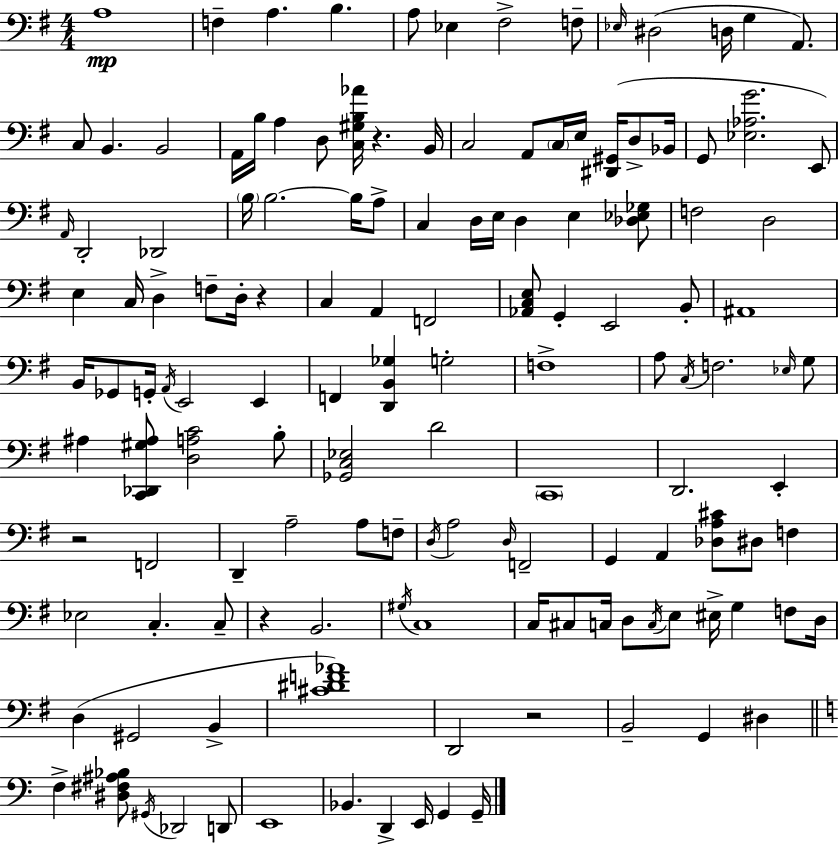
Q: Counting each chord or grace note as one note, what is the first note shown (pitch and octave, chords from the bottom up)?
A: A3